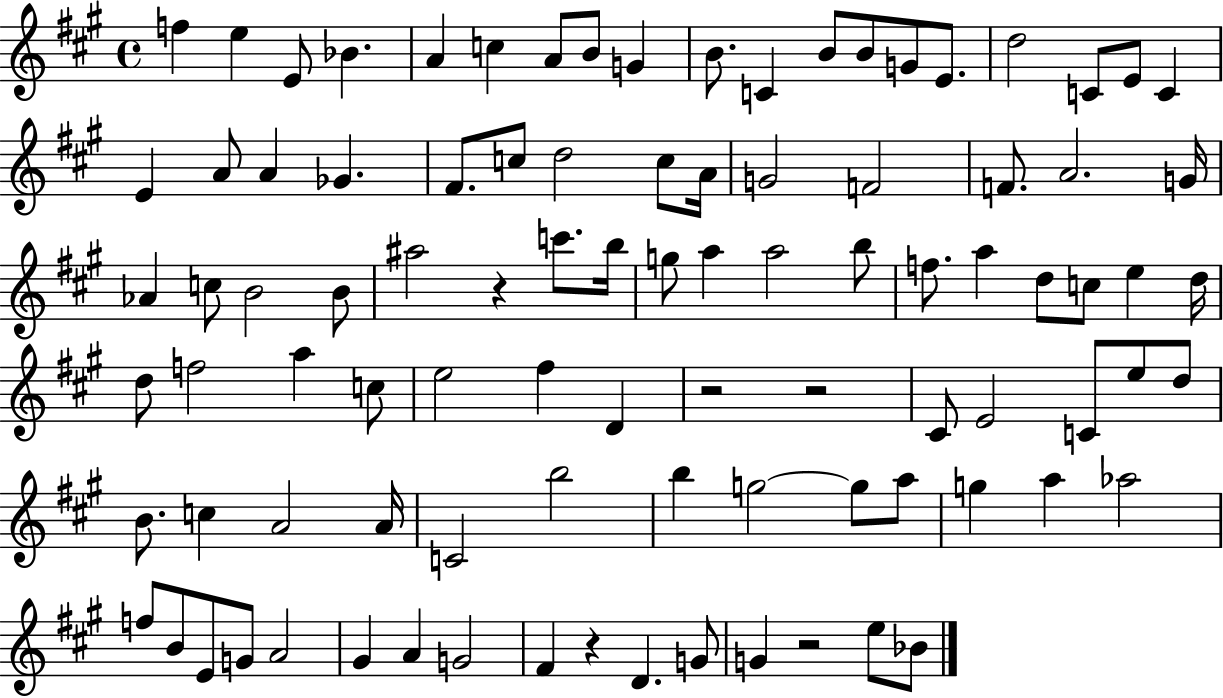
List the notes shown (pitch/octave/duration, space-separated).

F5/q E5/q E4/e Bb4/q. A4/q C5/q A4/e B4/e G4/q B4/e. C4/q B4/e B4/e G4/e E4/e. D5/h C4/e E4/e C4/q E4/q A4/e A4/q Gb4/q. F#4/e. C5/e D5/h C5/e A4/s G4/h F4/h F4/e. A4/h. G4/s Ab4/q C5/e B4/h B4/e A#5/h R/q C6/e. B5/s G5/e A5/q A5/h B5/e F5/e. A5/q D5/e C5/e E5/q D5/s D5/e F5/h A5/q C5/e E5/h F#5/q D4/q R/h R/h C#4/e E4/h C4/e E5/e D5/e B4/e. C5/q A4/h A4/s C4/h B5/h B5/q G5/h G5/e A5/e G5/q A5/q Ab5/h F5/e B4/e E4/e G4/e A4/h G#4/q A4/q G4/h F#4/q R/q D4/q. G4/e G4/q R/h E5/e Bb4/e